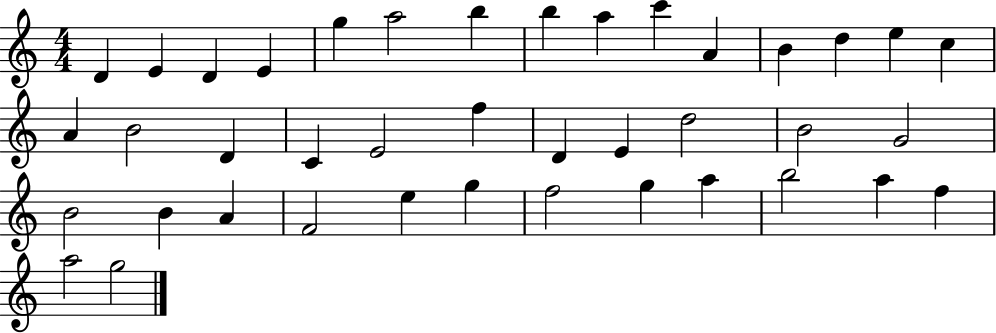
X:1
T:
M:4/4
L:1/8
K:C
D2 E2 D2 E2 | g2 a4 b2 | b2 a2 c'2 A2 | B2 d2 e2 c2 |
A2 B4 D2 | C2 E4 f2 | D2 E2 d4 | B4 G4 |
B4 B2 A2 | F4 e2 g2 | f4 g2 a2 | b4 a2 f2 |
a4 g4 |]